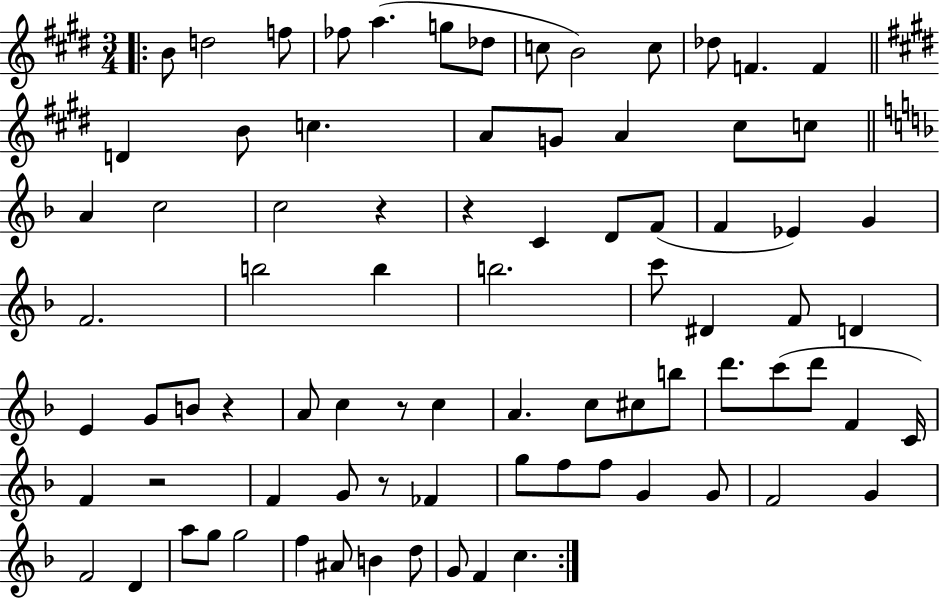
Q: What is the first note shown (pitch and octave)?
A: B4